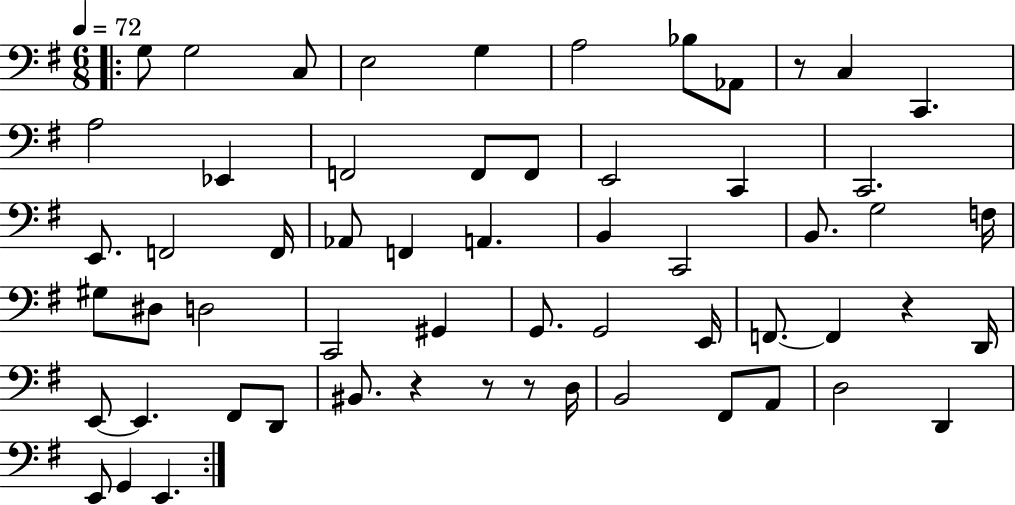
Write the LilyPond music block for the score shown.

{
  \clef bass
  \numericTimeSignature
  \time 6/8
  \key g \major
  \tempo 4 = 72
  \repeat volta 2 { \bar ".|:" g8 g2 c8 | e2 g4 | a2 bes8 aes,8 | r8 c4 c,4. | \break a2 ees,4 | f,2 f,8 f,8 | e,2 c,4 | c,2. | \break e,8. f,2 f,16 | aes,8 f,4 a,4. | b,4 c,2 | b,8. g2 f16 | \break gis8 dis8 d2 | c,2 gis,4 | g,8. g,2 e,16 | f,8.~ f,4 r4 d,16 | \break e,8~ e,4. fis,8 d,8 | bis,8. r4 r8 r8 d16 | b,2 fis,8 a,8 | d2 d,4 | \break e,8 g,4 e,4. | }
}